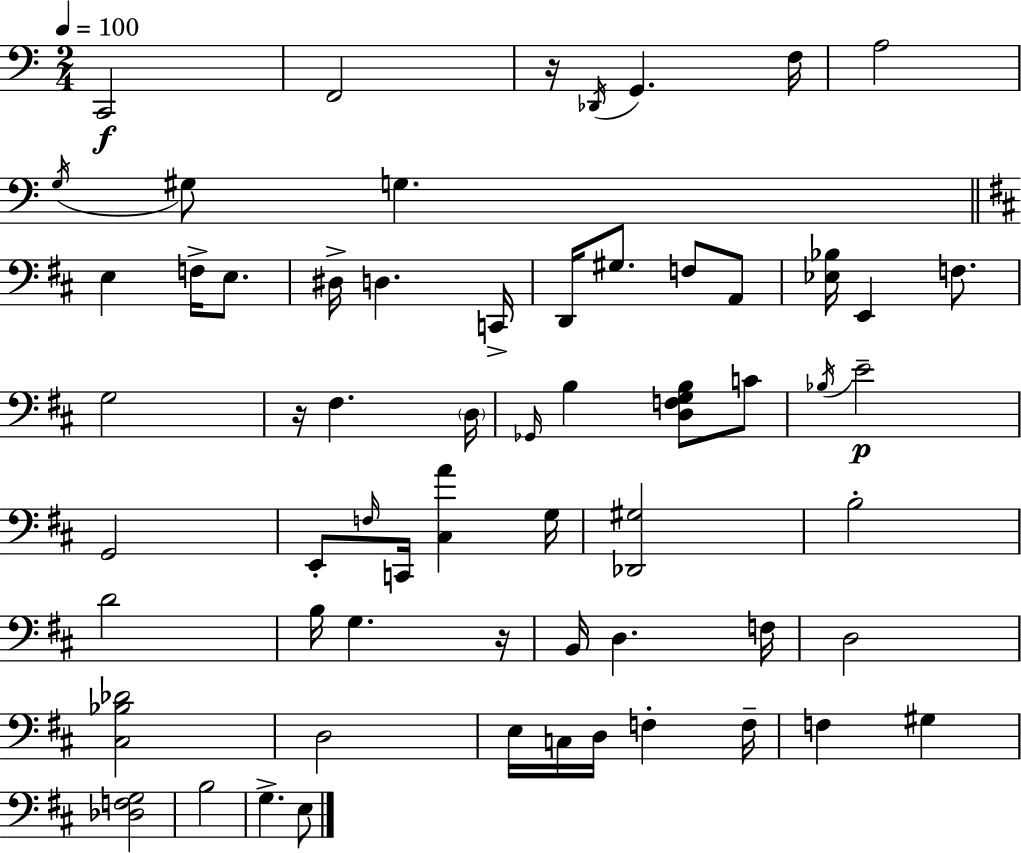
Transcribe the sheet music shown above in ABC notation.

X:1
T:
M:2/4
L:1/8
Q:1/4=100
K:Am clef=bass
!f!C,,4 | F,,4 | z/2 {/_D,,/2} G,,3 F,/2 | A,4 |
{/G,/2} ^G, =G,3 ||
K:D clef=bass
E,2 !accent!=F,/2 E,3/2 | !accent!^D,/2 =D,3 !accent!=C,,/2 | D,,/2 ^G,3/2 =F, A,, | [_E,_B,]/2 =E,,2 =F,3/2 |
G,4 | z/2 F,3 D,/2 | {_G,,/2} B,2 [D,=F,=G,B,] =C | {/_B,/2} !p!!tenuto!E4 |
G,,4 | .E,, {=F,/2} =C,,/2 [^C,A]2 G,/2 | [_D,,^G,]4 | .B,4 |
D4 | B,/2 G,3 z/2 | B,,/2 D,3 =F,/2 | D,4 |
[C,_B,_D]4 | D,4 | E,/2 =C,/2 D,/2 .=F,2 !tenuto!=F,/2 | =F,2 ^G,2 |
[_D,=F,G,]4 | B,4 | !accent!G,3 E, |]